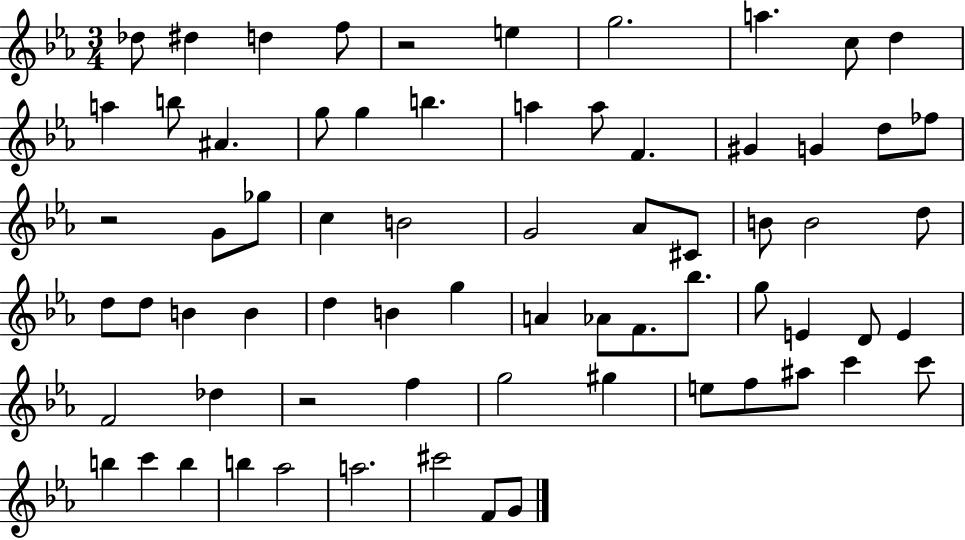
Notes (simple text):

Db5/e D#5/q D5/q F5/e R/h E5/q G5/h. A5/q. C5/e D5/q A5/q B5/e A#4/q. G5/e G5/q B5/q. A5/q A5/e F4/q. G#4/q G4/q D5/e Fb5/e R/h G4/e Gb5/e C5/q B4/h G4/h Ab4/e C#4/e B4/e B4/h D5/e D5/e D5/e B4/q B4/q D5/q B4/q G5/q A4/q Ab4/e F4/e. Bb5/e. G5/e E4/q D4/e E4/q F4/h Db5/q R/h F5/q G5/h G#5/q E5/e F5/e A#5/e C6/q C6/e B5/q C6/q B5/q B5/q Ab5/h A5/h. C#6/h F4/e G4/e